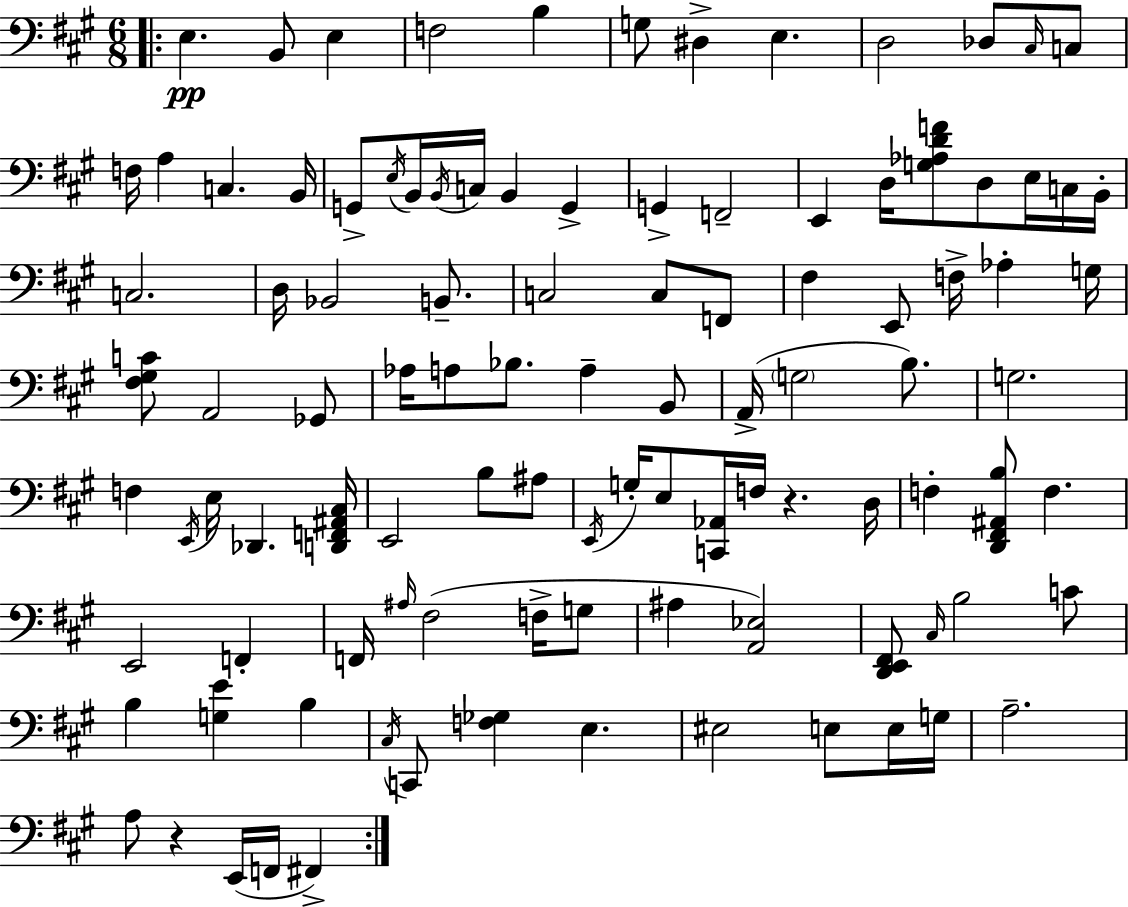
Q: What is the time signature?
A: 6/8